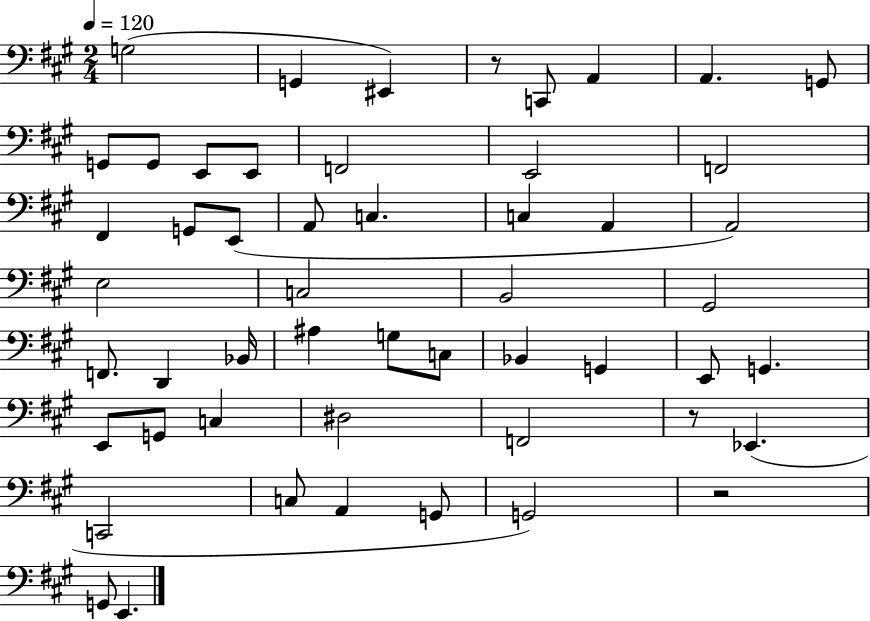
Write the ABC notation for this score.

X:1
T:
M:2/4
L:1/8
Q:1/4=120
K:A clef=bass
(=G,4 | =G,,2 ^E,,2) | z =C,, A,,2 | A,,3 =G,, |
=G,, =G,, E,, E,, | =F,,4 | E,,4 | =F,,4 |
F,,2 =G,, (E,, | A,, =C,3 | =C,2 A,,2 | A,,4) |
E,4 | =C,4 | B,,4 | G,,4 |
=F,,3/2 D,,2 _B,,/2 | ^A,2 =G, =C, | _B,,2 =G,,2 | E,, =G,,3 |
E,, =G,, =C,2 | ^D,4 | =F,,4 | z (_E,,3 |
=C,,4 | =C, A,,2 =G,, | =G,,4) | z4 |
=G,, E,,3 |]